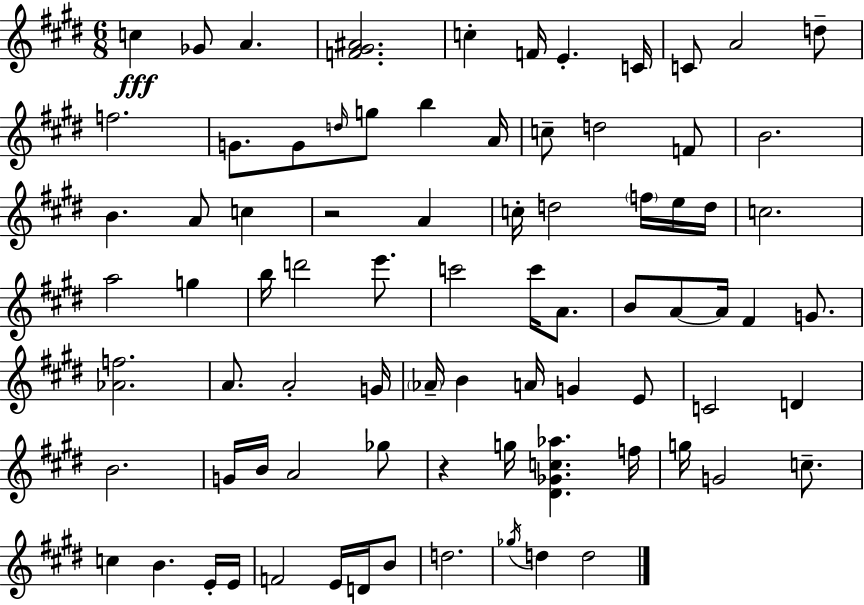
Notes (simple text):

C5/q Gb4/e A4/q. [F4,G#4,A#4]/h. C5/q F4/s E4/q. C4/s C4/e A4/h D5/e F5/h. G4/e. G4/e {D5/s} G5/e B5/q A4/s C5/e D5/h F4/e B4/h. B4/q. A4/e C5/q R/h A4/q C5/s D5/h F5/s E5/s D5/s C5/h. A5/h G5/q B5/s D6/h E6/e. C6/h C6/s A4/e. B4/e A4/e A4/s F#4/q G4/e. [Ab4,F5]/h. A4/e. A4/h G4/s Ab4/s B4/q A4/s G4/q E4/e C4/h D4/q B4/h. G4/s B4/s A4/h Gb5/e R/q G5/s [D#4,Gb4,C5,Ab5]/q. F5/s G5/s G4/h C5/e. C5/q B4/q. E4/s E4/s F4/h E4/s D4/s B4/e D5/h. {Gb5/s} D5/q D5/h